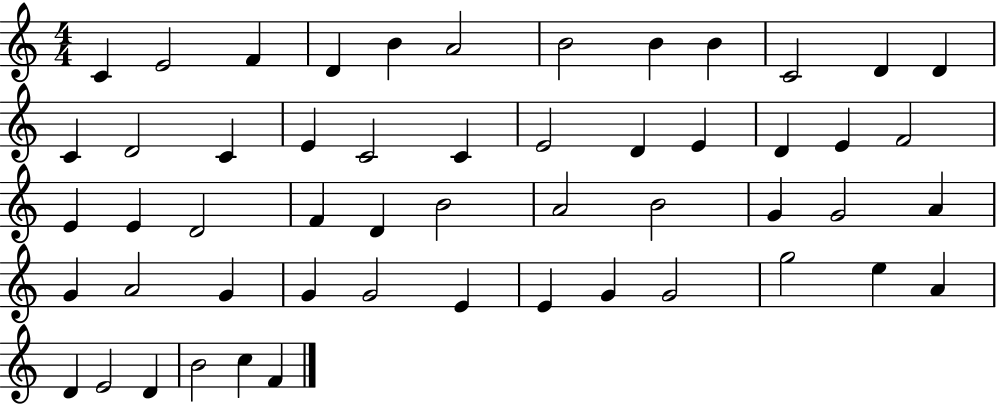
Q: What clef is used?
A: treble